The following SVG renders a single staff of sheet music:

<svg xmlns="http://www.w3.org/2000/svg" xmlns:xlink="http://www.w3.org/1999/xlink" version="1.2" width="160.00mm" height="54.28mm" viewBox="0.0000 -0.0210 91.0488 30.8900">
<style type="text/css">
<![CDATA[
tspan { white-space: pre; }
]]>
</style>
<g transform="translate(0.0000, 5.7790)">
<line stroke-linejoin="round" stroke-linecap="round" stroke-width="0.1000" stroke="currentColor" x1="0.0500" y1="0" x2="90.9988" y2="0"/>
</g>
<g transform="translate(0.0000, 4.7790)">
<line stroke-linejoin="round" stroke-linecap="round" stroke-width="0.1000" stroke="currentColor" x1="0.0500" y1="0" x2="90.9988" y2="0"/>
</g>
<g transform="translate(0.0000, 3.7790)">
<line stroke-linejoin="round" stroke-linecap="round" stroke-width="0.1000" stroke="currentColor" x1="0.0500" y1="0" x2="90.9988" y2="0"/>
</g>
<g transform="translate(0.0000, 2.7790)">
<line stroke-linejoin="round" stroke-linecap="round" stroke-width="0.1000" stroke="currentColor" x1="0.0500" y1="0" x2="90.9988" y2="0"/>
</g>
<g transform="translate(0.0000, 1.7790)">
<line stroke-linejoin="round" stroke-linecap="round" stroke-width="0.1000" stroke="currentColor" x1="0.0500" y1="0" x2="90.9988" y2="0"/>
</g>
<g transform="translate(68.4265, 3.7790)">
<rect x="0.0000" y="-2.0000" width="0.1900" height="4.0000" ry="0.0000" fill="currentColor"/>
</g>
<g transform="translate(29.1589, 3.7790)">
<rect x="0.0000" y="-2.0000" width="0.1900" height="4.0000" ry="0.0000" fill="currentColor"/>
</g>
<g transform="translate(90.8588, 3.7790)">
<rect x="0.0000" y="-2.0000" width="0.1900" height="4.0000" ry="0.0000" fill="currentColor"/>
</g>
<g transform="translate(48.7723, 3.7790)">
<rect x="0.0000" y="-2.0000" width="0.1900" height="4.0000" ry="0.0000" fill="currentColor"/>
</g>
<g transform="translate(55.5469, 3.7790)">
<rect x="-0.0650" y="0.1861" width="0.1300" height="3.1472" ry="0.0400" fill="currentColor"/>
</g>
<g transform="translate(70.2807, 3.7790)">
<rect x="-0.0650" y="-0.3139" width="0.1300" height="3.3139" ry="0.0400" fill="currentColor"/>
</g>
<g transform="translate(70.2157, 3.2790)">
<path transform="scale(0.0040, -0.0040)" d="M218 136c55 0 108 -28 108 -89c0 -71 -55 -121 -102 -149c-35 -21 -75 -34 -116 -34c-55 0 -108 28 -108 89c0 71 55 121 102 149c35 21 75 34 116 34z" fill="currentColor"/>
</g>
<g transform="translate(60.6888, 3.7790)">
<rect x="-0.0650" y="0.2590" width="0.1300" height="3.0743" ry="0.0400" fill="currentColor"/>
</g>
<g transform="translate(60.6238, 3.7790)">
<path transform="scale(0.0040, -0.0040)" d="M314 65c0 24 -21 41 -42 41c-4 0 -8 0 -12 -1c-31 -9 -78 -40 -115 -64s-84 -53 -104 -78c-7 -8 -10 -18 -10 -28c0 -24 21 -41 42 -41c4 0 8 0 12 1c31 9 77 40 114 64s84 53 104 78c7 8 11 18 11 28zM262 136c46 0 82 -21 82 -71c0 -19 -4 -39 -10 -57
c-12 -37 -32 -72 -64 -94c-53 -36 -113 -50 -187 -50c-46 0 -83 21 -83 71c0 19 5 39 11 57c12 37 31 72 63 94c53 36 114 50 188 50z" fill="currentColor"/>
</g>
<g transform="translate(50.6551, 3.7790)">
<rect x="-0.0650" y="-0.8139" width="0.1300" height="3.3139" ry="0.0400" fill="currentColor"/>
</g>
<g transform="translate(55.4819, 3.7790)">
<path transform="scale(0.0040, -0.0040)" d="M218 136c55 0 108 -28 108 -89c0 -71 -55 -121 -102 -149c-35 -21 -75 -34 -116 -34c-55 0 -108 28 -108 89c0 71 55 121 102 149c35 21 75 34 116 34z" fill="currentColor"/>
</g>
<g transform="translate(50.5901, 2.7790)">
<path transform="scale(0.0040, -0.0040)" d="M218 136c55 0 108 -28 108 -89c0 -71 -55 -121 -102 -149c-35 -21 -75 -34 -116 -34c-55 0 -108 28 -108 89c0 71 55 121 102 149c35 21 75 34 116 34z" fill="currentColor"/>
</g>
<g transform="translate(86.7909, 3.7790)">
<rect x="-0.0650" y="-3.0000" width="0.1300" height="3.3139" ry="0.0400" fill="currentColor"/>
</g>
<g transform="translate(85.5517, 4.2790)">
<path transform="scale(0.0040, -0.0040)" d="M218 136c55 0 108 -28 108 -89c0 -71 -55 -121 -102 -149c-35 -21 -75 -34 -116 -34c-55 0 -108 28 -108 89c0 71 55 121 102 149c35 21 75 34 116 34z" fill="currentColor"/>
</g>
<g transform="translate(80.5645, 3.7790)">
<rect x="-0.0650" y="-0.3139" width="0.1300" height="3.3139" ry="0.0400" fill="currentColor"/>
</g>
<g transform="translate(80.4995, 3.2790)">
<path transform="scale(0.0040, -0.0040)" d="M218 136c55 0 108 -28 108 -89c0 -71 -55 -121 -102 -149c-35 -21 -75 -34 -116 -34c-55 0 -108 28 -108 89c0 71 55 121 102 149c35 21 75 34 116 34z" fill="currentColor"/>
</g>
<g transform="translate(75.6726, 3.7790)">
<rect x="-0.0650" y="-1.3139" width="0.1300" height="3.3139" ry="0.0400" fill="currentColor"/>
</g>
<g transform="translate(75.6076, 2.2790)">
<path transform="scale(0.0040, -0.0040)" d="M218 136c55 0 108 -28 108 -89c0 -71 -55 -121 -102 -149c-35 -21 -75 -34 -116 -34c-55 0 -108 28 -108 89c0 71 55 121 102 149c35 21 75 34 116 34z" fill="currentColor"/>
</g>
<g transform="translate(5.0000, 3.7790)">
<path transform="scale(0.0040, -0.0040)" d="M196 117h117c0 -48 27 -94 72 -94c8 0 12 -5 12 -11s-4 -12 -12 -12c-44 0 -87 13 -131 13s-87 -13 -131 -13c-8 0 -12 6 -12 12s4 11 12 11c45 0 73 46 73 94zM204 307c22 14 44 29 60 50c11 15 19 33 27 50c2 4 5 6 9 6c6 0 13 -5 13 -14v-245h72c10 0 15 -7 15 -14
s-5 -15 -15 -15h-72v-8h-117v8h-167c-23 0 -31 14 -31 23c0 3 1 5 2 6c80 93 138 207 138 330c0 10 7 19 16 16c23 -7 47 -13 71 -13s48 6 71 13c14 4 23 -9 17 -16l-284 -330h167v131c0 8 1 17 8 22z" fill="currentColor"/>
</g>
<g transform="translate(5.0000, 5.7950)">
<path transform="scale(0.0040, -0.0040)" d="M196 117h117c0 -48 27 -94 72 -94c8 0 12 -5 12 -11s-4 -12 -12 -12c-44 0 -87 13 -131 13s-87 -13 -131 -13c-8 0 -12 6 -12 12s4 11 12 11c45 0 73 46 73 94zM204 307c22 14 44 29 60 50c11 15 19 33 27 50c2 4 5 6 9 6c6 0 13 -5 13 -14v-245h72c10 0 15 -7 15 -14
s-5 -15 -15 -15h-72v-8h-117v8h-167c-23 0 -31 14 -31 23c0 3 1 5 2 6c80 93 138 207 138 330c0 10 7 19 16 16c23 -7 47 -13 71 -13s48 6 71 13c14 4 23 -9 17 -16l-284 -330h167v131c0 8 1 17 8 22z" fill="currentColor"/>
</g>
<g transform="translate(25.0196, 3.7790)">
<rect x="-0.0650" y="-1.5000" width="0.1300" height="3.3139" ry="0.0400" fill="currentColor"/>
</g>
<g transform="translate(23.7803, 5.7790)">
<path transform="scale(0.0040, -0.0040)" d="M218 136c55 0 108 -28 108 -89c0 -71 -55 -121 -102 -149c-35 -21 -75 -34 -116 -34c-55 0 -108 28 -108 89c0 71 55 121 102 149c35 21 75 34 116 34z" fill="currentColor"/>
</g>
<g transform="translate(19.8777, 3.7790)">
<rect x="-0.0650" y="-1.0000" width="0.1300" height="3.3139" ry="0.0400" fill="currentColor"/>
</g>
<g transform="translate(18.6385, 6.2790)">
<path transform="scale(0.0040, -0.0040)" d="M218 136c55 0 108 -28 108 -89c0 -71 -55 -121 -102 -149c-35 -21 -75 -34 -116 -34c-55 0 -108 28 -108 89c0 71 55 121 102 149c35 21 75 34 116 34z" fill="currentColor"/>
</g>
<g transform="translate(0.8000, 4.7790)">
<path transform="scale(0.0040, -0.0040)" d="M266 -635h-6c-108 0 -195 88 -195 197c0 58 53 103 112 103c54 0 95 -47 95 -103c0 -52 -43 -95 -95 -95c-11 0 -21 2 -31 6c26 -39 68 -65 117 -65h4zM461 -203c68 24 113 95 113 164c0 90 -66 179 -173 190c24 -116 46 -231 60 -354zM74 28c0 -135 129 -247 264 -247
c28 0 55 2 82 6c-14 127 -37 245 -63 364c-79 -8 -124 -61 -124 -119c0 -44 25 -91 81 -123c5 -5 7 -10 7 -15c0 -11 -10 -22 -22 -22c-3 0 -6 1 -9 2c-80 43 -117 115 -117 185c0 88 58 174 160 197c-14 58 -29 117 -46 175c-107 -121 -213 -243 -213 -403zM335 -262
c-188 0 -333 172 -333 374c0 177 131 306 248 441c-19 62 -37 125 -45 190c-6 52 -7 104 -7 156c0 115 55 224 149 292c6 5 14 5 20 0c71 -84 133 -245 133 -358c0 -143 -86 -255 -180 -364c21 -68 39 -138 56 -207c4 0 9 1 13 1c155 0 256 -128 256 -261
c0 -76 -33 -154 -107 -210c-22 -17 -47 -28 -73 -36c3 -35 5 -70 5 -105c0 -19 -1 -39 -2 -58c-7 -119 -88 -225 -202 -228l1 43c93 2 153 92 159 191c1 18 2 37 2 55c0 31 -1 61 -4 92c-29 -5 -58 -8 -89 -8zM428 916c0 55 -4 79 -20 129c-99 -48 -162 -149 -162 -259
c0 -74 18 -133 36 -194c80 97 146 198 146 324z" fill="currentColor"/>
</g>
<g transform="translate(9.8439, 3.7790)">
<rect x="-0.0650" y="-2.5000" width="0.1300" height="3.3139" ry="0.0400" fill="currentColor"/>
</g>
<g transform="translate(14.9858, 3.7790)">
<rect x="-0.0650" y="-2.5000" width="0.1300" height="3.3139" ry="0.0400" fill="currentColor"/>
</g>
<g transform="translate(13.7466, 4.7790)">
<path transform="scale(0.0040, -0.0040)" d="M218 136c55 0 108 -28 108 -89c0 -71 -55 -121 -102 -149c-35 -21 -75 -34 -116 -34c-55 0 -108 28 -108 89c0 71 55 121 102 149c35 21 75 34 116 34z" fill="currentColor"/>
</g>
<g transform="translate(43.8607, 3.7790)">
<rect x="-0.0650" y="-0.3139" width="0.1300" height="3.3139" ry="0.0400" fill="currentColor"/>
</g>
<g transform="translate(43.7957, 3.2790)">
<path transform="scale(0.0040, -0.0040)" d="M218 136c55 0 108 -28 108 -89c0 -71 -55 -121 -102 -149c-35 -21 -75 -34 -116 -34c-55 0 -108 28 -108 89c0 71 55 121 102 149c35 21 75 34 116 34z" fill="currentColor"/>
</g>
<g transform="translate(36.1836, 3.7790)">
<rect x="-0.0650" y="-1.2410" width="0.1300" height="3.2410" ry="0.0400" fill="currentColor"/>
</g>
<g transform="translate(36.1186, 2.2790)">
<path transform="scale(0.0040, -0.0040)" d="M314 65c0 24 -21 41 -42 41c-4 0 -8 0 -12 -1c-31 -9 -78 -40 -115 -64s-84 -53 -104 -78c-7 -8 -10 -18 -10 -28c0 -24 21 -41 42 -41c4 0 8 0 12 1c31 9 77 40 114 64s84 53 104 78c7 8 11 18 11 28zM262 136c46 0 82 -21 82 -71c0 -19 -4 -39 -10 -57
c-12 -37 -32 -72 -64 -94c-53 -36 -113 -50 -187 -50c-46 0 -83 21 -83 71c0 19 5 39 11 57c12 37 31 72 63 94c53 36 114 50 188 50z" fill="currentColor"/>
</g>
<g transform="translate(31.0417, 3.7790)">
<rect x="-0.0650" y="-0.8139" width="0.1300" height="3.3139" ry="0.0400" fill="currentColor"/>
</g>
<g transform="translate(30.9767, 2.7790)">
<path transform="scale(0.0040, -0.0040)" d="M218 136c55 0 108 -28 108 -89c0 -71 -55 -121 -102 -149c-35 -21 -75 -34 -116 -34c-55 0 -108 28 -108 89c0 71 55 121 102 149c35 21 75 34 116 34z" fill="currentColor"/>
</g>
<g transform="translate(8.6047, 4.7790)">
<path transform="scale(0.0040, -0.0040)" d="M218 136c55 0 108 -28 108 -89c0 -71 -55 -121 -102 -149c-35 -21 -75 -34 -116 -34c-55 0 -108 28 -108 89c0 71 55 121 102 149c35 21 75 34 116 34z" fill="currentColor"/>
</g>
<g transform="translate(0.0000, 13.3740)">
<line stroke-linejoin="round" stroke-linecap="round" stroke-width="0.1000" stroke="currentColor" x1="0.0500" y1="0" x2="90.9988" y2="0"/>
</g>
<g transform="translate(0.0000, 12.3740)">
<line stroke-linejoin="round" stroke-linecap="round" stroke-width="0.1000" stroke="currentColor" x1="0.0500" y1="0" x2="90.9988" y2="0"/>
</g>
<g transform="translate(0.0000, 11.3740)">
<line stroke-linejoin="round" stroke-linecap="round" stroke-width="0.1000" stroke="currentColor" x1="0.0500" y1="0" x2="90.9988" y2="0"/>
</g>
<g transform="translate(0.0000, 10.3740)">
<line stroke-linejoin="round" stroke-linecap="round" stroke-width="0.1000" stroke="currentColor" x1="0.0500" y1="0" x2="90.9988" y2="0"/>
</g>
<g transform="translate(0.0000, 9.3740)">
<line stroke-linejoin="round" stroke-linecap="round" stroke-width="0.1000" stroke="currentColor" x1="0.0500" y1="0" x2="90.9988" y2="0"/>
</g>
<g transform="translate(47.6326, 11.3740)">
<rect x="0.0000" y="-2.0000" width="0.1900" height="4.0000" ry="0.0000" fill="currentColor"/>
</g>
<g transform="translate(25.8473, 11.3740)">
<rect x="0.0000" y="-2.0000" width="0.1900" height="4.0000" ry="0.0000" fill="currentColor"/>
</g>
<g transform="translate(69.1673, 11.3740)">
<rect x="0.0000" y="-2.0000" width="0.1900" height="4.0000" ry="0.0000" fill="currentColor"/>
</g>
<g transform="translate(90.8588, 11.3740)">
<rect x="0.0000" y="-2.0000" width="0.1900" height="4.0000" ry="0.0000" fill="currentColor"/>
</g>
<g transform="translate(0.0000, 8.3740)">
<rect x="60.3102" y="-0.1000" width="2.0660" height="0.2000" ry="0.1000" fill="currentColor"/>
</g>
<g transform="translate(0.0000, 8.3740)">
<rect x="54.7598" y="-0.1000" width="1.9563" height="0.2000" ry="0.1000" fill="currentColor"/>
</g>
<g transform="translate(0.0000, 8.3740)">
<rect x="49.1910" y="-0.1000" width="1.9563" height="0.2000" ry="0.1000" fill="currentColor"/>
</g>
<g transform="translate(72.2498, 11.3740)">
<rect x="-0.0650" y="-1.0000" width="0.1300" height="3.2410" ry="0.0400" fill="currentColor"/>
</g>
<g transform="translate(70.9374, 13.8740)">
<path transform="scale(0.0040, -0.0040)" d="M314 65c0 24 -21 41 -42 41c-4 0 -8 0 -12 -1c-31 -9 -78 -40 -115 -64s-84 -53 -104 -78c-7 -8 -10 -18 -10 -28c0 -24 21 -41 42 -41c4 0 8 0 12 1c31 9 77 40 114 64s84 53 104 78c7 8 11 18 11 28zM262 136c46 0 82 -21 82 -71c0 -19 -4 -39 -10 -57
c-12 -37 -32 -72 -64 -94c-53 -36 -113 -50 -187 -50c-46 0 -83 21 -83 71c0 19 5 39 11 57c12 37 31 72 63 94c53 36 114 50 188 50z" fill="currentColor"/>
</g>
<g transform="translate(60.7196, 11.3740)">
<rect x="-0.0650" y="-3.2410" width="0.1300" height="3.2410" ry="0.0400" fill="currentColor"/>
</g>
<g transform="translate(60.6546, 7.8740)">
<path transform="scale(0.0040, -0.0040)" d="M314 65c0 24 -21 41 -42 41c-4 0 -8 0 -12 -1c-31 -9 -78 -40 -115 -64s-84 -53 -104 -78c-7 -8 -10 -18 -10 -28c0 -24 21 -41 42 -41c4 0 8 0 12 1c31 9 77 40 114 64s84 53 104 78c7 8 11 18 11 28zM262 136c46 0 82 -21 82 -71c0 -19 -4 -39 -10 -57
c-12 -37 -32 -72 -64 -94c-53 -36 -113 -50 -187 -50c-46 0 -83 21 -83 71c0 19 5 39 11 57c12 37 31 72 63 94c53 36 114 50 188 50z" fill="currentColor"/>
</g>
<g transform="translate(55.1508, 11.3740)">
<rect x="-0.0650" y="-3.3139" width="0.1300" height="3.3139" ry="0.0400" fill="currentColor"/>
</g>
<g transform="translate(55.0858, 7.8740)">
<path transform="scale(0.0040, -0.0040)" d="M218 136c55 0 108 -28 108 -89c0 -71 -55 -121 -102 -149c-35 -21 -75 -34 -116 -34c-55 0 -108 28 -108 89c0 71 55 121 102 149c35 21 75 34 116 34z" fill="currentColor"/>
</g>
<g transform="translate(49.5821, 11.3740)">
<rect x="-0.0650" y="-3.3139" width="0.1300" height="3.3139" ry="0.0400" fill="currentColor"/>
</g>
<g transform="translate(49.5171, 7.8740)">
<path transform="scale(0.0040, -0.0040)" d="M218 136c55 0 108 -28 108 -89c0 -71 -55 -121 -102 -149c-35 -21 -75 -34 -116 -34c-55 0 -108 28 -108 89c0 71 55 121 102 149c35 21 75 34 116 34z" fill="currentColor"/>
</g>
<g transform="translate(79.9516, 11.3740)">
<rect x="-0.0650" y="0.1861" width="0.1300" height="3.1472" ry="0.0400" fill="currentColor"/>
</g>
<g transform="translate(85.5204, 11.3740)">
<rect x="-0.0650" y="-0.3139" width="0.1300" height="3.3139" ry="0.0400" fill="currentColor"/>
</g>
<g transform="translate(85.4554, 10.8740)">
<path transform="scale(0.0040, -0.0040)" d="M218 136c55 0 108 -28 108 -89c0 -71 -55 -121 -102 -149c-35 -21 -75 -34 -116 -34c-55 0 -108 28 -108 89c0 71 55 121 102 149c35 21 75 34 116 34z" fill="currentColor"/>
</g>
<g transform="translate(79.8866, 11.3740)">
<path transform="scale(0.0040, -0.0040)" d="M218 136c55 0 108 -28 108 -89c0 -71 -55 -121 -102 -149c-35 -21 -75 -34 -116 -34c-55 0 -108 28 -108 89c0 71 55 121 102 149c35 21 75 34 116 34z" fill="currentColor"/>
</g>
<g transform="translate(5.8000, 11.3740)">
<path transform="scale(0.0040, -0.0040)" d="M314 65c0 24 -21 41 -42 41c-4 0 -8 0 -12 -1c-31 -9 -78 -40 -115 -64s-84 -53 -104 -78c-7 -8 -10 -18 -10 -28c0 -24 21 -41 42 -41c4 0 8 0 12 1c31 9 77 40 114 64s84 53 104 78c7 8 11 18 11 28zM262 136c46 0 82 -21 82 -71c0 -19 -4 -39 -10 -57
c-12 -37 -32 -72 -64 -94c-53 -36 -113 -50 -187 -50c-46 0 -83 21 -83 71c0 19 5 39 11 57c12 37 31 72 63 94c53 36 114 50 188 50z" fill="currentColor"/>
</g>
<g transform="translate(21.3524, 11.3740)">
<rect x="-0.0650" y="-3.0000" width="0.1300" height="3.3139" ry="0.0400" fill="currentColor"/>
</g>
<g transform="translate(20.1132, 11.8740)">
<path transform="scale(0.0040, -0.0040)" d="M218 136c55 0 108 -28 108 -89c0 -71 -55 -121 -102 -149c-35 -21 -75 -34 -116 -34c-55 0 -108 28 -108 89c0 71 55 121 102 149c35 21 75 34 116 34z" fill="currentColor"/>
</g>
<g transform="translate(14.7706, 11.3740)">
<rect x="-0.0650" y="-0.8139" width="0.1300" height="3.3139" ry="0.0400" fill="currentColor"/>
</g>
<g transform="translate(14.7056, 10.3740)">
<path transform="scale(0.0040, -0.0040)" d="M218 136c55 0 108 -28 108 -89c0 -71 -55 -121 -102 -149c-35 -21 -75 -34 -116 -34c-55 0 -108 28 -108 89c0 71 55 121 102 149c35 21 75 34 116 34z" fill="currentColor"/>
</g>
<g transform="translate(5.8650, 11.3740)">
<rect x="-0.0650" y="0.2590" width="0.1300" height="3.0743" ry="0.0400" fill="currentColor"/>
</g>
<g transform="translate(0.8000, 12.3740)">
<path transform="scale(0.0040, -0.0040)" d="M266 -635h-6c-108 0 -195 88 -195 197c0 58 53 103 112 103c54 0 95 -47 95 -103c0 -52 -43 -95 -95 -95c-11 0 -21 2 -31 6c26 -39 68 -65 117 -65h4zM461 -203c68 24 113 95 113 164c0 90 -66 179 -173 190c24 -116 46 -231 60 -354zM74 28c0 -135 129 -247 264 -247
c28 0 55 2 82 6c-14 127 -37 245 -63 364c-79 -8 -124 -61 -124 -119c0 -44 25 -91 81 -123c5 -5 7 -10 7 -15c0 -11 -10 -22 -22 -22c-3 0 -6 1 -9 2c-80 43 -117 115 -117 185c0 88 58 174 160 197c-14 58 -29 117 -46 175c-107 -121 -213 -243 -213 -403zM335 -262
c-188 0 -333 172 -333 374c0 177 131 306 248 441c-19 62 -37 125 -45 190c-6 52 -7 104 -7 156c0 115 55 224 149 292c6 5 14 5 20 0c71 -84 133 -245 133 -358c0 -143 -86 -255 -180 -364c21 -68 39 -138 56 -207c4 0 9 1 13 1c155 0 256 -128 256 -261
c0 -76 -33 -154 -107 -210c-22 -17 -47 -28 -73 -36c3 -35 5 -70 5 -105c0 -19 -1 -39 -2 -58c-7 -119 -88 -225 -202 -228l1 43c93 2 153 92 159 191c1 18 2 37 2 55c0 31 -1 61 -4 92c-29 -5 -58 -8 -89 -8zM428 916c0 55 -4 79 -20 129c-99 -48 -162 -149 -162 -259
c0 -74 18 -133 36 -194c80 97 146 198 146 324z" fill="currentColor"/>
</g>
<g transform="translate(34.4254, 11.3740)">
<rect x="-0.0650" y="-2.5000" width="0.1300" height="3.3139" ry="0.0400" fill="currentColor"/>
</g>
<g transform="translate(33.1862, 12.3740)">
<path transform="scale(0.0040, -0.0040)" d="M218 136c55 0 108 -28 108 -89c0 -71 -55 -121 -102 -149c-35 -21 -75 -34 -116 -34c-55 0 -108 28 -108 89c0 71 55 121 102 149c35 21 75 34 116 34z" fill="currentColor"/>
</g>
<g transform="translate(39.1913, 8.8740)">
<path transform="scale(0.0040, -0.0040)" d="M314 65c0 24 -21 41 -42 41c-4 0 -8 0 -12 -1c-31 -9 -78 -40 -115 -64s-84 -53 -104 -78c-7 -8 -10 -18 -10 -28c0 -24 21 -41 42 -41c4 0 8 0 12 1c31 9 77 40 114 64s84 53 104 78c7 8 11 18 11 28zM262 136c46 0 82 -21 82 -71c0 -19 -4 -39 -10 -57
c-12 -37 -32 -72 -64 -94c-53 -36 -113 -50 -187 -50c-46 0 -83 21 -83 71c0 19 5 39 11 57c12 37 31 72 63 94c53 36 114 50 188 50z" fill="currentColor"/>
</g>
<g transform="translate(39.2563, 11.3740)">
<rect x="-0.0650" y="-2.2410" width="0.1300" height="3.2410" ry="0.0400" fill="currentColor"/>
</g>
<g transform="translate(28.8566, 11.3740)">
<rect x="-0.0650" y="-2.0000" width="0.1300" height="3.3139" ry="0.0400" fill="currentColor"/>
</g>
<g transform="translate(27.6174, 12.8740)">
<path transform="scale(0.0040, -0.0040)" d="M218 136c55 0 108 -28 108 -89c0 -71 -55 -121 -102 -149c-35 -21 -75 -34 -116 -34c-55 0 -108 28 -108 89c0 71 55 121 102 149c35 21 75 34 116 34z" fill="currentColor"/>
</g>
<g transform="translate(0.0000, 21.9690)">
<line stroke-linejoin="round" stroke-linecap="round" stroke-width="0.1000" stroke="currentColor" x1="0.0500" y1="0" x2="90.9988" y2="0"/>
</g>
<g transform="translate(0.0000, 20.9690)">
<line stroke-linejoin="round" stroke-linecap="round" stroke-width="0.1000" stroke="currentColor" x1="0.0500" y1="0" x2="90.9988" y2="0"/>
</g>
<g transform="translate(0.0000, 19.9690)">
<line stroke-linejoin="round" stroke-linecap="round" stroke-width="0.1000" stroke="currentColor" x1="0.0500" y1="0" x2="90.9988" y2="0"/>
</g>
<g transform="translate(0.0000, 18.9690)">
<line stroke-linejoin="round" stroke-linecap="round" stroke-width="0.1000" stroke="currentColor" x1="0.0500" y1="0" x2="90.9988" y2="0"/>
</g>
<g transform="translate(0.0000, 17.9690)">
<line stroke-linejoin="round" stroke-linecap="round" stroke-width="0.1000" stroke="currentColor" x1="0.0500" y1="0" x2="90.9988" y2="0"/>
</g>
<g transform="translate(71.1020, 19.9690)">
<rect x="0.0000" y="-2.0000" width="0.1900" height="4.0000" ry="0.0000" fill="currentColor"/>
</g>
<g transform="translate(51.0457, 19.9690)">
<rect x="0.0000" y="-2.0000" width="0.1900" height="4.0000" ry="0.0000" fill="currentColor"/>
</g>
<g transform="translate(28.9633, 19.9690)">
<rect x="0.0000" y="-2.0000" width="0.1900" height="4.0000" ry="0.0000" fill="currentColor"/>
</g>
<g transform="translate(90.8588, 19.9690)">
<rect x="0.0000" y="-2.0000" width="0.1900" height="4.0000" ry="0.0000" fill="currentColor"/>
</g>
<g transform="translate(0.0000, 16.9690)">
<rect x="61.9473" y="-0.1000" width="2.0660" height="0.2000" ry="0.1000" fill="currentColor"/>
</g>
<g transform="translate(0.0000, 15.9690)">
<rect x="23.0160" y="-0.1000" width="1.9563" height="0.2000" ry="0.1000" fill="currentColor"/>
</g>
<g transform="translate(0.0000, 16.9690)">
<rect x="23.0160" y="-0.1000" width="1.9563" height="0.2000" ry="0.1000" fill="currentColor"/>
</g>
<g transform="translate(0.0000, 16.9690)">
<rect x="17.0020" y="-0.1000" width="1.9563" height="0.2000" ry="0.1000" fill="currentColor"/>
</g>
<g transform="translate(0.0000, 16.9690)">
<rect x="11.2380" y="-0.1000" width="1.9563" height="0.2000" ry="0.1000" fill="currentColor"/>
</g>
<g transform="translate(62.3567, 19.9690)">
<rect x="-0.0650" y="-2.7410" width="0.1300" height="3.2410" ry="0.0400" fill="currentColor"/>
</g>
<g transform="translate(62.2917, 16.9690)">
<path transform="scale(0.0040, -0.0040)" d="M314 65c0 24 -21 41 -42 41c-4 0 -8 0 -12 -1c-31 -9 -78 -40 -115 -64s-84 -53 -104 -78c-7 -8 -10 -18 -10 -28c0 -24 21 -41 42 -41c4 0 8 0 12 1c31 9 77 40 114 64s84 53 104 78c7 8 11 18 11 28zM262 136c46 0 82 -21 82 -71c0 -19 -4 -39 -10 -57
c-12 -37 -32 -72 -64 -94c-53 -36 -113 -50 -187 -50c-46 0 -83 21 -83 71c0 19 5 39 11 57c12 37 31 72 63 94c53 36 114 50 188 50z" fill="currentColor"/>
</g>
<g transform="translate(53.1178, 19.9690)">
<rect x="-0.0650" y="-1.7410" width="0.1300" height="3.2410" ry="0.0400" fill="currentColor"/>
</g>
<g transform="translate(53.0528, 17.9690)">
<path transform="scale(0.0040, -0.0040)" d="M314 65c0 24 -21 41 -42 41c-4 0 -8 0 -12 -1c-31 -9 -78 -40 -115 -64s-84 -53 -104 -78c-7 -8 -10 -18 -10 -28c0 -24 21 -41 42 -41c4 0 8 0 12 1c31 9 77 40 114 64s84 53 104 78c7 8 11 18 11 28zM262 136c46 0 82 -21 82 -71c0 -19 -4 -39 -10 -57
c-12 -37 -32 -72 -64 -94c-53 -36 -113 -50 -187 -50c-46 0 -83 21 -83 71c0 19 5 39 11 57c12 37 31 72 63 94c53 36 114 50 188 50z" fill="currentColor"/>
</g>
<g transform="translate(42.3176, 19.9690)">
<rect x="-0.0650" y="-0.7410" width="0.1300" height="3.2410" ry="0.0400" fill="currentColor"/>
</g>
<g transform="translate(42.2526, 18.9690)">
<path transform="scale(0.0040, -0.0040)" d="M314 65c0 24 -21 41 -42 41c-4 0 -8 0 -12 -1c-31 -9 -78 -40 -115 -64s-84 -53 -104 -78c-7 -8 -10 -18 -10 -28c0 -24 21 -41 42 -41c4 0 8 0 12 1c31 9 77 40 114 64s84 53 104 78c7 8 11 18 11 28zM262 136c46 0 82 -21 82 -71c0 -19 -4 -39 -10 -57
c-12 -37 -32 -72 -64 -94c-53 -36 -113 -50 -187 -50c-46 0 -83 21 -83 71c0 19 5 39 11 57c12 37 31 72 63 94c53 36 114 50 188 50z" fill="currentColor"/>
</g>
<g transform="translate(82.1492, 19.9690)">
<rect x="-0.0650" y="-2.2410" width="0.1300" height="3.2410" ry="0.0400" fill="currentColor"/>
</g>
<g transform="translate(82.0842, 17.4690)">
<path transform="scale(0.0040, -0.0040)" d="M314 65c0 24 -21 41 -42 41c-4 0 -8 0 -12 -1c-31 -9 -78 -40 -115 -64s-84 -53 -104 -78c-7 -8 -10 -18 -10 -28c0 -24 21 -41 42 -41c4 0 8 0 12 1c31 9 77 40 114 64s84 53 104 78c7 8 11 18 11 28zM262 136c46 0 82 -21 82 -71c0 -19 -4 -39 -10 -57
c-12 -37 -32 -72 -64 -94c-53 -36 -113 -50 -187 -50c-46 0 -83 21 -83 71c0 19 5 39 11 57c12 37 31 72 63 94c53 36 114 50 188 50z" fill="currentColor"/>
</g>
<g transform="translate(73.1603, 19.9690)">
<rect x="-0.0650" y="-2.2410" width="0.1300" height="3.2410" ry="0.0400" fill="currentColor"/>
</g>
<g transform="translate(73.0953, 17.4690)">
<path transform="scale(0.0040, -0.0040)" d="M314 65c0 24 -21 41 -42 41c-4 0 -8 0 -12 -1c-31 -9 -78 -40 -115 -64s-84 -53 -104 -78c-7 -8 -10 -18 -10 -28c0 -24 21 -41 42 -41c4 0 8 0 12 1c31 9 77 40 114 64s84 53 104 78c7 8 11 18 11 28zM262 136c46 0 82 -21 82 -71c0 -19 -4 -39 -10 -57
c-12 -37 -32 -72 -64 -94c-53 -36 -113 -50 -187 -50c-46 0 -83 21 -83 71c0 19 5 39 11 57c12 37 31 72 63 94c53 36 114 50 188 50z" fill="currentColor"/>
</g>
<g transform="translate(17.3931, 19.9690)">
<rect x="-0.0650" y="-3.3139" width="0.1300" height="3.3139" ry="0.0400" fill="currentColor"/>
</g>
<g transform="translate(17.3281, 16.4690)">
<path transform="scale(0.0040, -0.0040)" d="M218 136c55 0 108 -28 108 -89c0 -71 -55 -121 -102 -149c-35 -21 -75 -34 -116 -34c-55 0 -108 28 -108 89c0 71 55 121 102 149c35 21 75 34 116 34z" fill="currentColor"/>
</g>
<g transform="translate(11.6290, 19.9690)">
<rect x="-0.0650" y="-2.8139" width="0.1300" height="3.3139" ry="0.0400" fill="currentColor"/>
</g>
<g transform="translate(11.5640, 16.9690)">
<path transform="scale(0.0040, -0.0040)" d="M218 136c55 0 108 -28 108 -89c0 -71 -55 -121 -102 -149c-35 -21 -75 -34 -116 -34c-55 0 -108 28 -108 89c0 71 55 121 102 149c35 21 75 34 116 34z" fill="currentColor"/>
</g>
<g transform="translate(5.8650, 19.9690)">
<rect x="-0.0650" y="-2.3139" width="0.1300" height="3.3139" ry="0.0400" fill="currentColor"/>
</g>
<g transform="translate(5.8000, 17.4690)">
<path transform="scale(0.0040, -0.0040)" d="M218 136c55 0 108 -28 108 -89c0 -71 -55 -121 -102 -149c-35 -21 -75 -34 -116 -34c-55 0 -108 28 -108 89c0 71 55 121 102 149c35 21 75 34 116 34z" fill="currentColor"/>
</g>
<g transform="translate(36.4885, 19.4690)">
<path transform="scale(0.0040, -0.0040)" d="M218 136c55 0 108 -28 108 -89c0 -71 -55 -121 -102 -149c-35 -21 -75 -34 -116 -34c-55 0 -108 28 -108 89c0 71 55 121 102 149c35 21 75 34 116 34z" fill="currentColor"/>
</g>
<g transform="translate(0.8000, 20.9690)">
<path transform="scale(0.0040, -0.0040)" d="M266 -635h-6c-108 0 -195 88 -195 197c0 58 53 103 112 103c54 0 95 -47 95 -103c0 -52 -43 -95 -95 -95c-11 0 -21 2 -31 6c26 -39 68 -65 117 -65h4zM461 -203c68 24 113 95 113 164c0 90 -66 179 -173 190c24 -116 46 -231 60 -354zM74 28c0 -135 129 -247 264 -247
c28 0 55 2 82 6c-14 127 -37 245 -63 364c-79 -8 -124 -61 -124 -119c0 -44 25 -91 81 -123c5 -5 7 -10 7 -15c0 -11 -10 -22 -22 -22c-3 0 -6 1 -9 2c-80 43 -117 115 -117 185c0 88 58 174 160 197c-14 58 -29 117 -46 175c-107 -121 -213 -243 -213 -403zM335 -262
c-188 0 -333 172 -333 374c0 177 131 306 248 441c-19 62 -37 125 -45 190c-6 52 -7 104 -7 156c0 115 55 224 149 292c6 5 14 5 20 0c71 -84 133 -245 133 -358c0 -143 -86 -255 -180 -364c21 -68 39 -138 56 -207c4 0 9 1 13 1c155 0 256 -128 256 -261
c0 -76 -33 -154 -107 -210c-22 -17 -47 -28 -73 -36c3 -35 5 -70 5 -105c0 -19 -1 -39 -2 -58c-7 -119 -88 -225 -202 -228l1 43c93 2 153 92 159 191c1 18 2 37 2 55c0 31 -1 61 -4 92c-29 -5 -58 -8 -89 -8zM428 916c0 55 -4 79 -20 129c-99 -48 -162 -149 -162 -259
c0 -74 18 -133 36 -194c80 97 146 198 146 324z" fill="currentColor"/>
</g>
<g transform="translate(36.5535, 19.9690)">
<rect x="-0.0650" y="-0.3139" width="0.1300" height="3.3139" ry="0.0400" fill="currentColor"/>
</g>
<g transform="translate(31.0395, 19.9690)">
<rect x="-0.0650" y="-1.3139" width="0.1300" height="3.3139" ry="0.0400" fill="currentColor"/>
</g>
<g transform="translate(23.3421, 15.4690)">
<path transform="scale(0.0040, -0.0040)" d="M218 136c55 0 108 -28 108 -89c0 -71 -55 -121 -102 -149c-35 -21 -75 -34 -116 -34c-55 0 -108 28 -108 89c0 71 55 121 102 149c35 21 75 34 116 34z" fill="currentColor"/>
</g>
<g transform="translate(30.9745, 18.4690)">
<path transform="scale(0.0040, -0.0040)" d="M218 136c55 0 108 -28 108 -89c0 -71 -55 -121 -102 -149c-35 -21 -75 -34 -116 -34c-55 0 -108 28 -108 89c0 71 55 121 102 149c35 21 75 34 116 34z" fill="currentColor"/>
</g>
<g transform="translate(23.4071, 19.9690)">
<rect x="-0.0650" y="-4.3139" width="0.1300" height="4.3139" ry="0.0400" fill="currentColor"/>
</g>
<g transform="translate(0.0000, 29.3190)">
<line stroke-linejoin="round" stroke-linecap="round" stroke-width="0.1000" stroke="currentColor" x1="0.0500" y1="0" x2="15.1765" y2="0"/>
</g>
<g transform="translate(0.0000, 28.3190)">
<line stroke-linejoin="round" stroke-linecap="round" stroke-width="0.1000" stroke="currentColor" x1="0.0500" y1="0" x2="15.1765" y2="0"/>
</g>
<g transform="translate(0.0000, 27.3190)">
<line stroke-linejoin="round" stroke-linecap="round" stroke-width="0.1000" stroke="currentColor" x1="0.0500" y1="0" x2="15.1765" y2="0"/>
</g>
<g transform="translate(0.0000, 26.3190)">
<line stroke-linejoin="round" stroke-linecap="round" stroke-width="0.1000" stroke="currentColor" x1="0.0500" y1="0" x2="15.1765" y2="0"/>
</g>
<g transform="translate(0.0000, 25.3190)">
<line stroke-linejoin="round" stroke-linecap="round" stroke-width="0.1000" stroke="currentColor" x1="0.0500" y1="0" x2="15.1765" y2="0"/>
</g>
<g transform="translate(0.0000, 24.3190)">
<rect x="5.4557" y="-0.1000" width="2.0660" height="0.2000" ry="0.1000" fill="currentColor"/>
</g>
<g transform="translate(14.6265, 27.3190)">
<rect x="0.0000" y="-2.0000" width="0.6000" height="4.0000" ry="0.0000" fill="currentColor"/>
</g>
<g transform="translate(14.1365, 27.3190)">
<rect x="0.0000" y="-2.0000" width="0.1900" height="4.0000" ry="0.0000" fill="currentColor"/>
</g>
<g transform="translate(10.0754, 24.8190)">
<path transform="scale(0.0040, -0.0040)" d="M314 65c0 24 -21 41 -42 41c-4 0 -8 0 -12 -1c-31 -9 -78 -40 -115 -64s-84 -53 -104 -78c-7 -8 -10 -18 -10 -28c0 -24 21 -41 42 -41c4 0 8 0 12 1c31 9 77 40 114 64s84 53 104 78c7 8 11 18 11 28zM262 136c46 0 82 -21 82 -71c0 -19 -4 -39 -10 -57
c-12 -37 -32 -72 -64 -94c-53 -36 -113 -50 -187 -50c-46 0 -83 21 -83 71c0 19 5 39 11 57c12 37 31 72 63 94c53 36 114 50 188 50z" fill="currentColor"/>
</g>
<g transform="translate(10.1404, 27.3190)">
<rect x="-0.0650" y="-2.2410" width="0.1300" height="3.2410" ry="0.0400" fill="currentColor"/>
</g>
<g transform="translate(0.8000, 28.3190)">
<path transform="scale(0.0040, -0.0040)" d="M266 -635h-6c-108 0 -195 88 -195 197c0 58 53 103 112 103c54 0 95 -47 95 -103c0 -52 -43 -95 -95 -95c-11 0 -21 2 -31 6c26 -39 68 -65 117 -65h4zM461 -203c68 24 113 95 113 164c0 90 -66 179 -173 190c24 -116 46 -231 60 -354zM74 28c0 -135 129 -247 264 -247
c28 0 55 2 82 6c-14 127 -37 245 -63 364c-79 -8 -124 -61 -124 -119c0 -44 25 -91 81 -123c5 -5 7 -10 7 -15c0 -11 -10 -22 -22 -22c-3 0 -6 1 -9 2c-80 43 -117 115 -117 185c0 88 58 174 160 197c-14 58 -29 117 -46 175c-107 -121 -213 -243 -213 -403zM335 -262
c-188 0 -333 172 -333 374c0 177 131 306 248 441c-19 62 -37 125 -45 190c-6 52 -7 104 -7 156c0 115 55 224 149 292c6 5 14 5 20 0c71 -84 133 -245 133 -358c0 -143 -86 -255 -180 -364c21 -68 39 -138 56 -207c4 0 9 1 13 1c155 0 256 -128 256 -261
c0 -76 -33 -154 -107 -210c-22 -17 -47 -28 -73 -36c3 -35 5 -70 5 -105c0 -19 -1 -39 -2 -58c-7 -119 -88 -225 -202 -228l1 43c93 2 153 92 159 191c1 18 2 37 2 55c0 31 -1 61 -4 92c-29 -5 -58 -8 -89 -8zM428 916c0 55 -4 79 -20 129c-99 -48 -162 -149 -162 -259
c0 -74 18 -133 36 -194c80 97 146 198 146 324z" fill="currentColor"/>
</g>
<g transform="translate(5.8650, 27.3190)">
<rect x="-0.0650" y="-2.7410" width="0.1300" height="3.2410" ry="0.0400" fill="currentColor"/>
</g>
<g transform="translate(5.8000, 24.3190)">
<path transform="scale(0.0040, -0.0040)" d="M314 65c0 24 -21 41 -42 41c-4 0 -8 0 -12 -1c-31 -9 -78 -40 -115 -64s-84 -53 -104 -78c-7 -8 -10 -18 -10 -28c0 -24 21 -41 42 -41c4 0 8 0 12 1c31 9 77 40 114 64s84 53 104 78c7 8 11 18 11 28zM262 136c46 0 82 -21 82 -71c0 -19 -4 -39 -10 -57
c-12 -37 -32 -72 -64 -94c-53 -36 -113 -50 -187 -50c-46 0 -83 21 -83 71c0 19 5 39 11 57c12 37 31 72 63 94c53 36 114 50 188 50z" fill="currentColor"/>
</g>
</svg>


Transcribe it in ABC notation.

X:1
T:
M:4/4
L:1/8
K:C
G2 G2 D2 E2 | d2 e4 c2 | d2 B2 B4 | c2 e2 c2 A2 |
B4 d2 A2 | F2 G2 g4 | b2 b2 b4 | D4 B2 c2 |
g2 a2 b2 d'2 | e2 c2 d4 | f4 a4 | g4 g4 |
a4 g4 |]